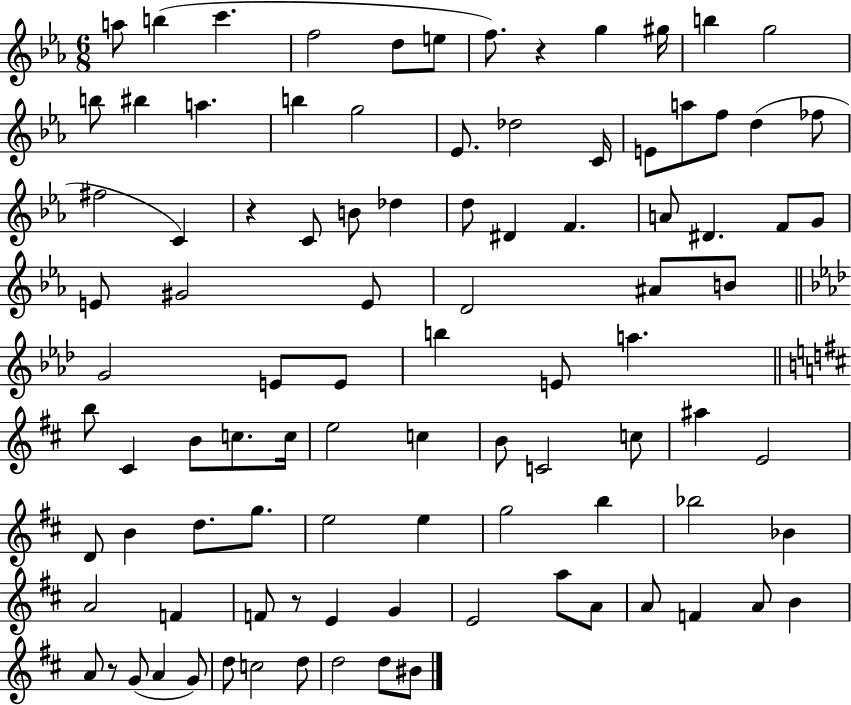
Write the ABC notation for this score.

X:1
T:
M:6/8
L:1/8
K:Eb
=a (=b2 c'3 | f4 d =e | f3/2) z2 g2 ^g/2 | =b2 g4 |
=b ^b2 =a3 | =b2 g4 | E3/2 _d4 C/2 | =E =a f (d2 _f |
^f4 C2) | z2 C =B _d2 | d ^D2 F3 | =A ^D3 F G |
=E ^G4 =E | D4 ^A =B ||
K:Ab
G4 =E =E | =b2 =E =a3 ||
K:D
b C2 B =c3/2 =c/2 | e4 =c2 | B =C4 =c | ^a2 E4 |
D B2 d3/2 g3/2 | e4 e2 | g4 b2 | _b4 _B2 |
A4 =F2 | =F z E2 G2 | E4 a A | A =F2 A B2 |
A z (G A2 G) | d =c4 d | d4 d ^B |]